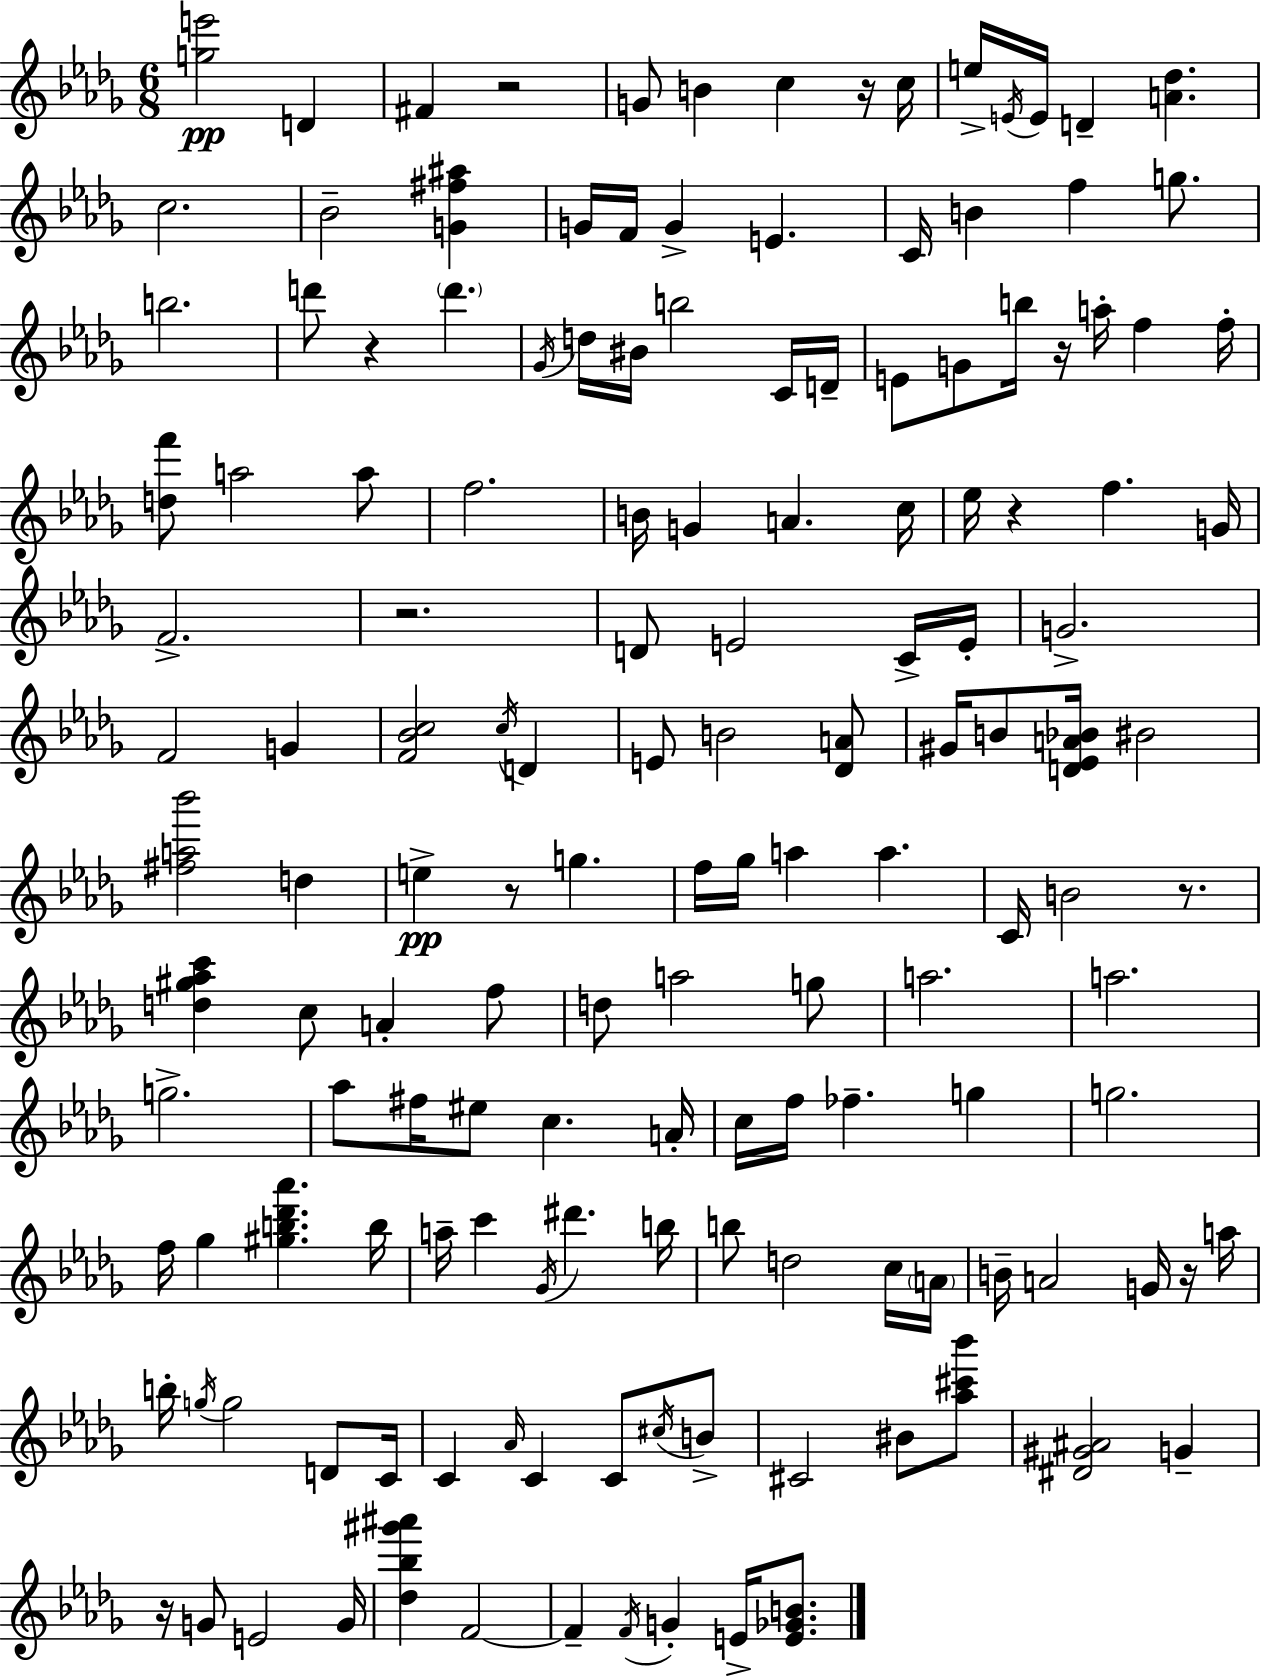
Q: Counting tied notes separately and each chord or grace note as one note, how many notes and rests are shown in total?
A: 150